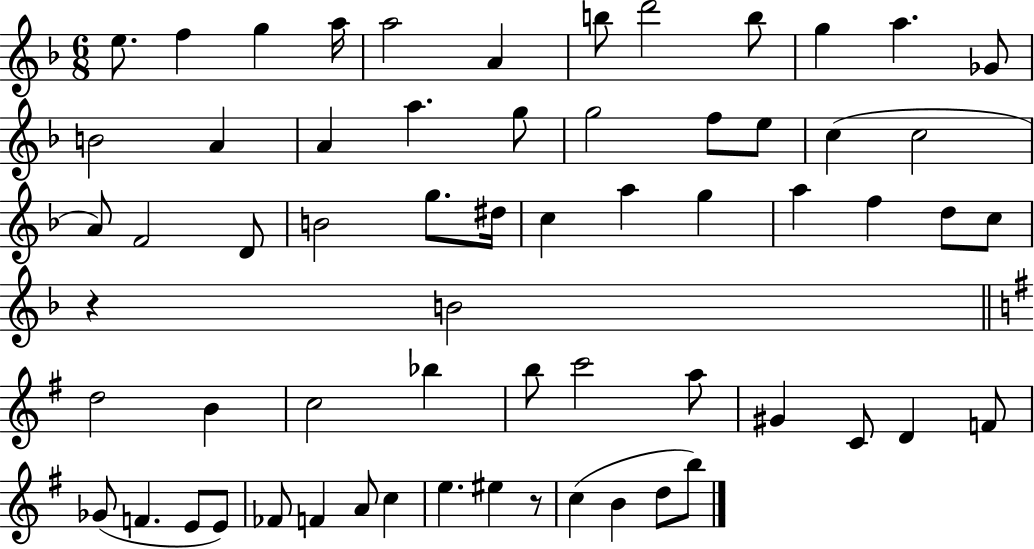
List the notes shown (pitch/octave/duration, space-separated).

E5/e. F5/q G5/q A5/s A5/h A4/q B5/e D6/h B5/e G5/q A5/q. Gb4/e B4/h A4/q A4/q A5/q. G5/e G5/h F5/e E5/e C5/q C5/h A4/e F4/h D4/e B4/h G5/e. D#5/s C5/q A5/q G5/q A5/q F5/q D5/e C5/e R/q B4/h D5/h B4/q C5/h Bb5/q B5/e C6/h A5/e G#4/q C4/e D4/q F4/e Gb4/e F4/q. E4/e E4/e Fb4/e F4/q A4/e C5/q E5/q. E#5/q R/e C5/q B4/q D5/e B5/e